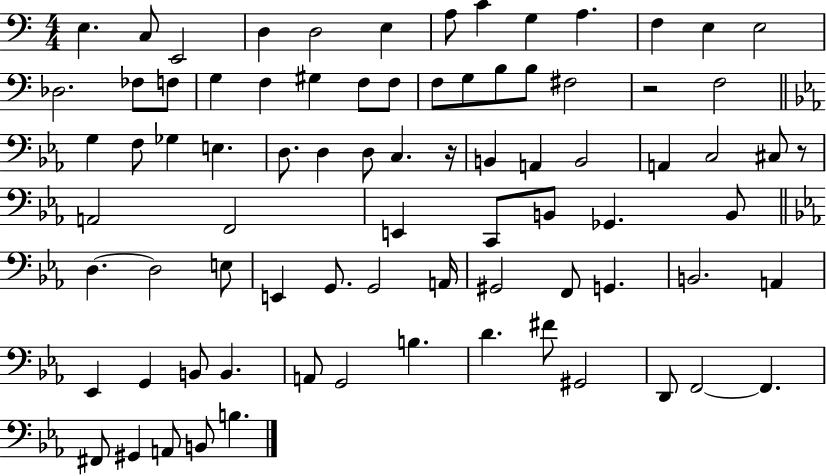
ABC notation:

X:1
T:
M:4/4
L:1/8
K:C clef=bass
E,3 C, E,,4 | D,2 D,4 E,2 | A, C2 G,2 A,3 | F,2 E,2 E,4 |
_D,6 _F, =F, | G,2 F,2 ^G,2 F, F, | F, G, B, B, ^F,4 | z4 F,4 ||
K:Eb clef=bass
G,2 F, _G,2 =E,3 | D,3/2 D,2 D, C,3 z/2 | =B,,2 =A,,2 =B,,4 | =A,,2 C,4 ^C, z |
=A,,4 F,,4 | =E,,2 C,, =B,, _G,,3 =B,, ||
K:Eb clef=bass
D,3- D,4 =E, | =E,,2 G,,3/2 G,,4 =A,,/2 | ^G,,4 F,, =G,,3 | =B,,6 =A,,2 |
E,,2 G,,2 =B,, =B,,3 | =A,, G,,4 =B,3 | D3 ^F ^G,,4 | D,, F,,4- F,,3 |
^F,, ^G,,2 =A,, =B,, =B,3 |]